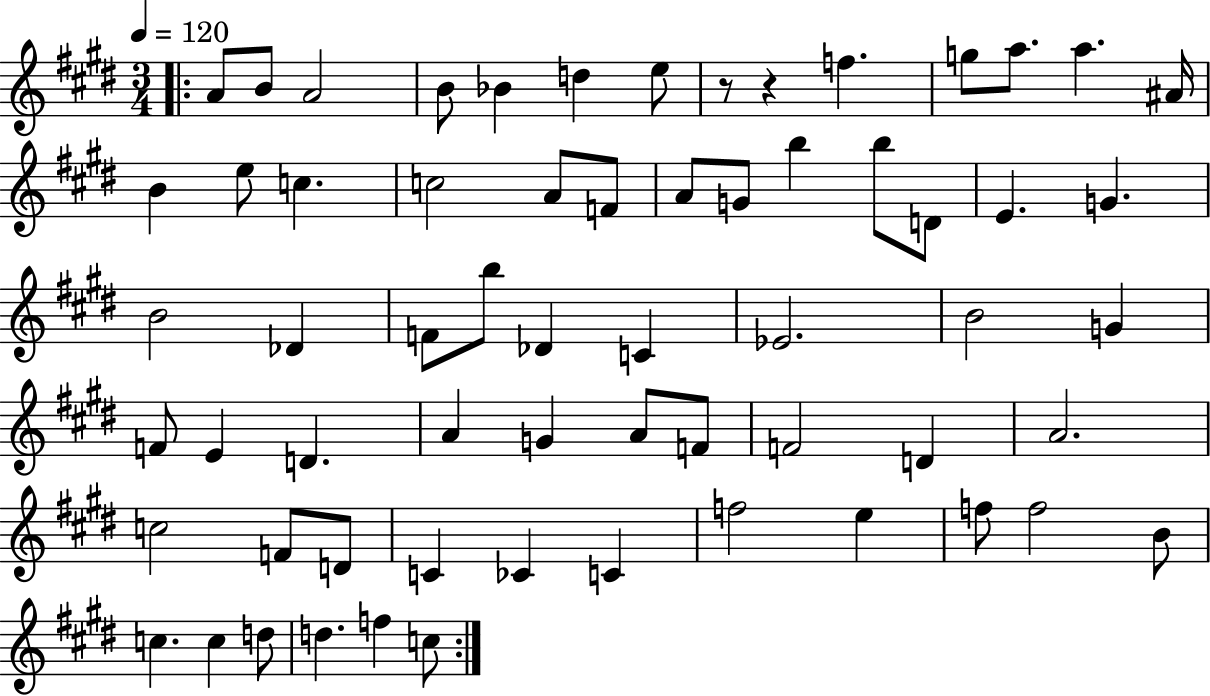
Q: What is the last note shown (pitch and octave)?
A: C5